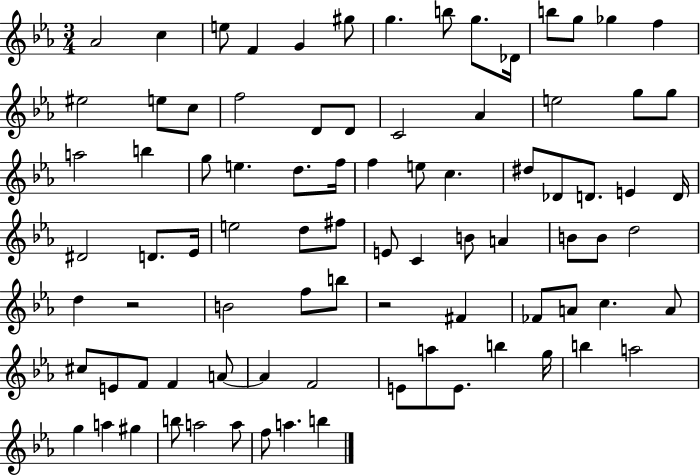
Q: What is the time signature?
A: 3/4